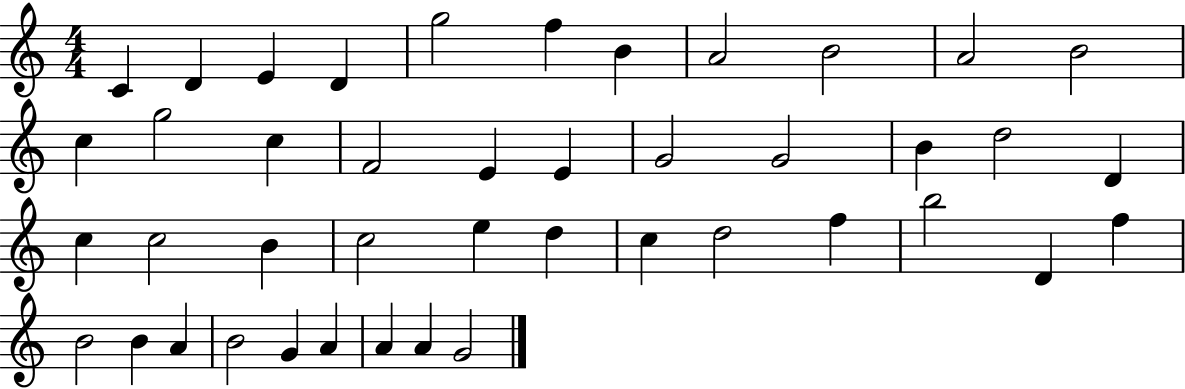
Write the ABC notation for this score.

X:1
T:
M:4/4
L:1/8
K:C
C2 D2 E2 D2 | g4 f2 B2 | A4 B4 | A4 B4 |
c2 g4 c2 | F4 E2 E2 | G4 G4 | B2 d4 D2 |
c2 c4 B2 | c4 e2 d2 | c2 d4 f2 | b4 D2 f2 |
B4 B2 A2 | B4 G2 A2 | A2 A2 G4 |]